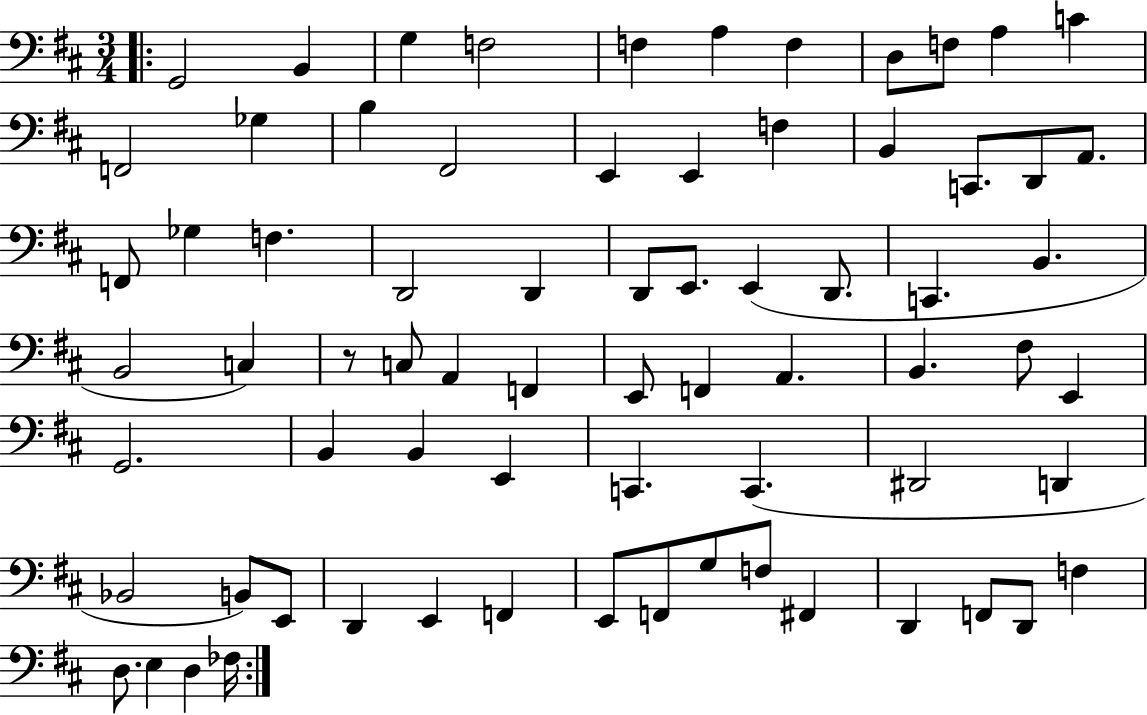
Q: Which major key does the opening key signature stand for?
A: D major